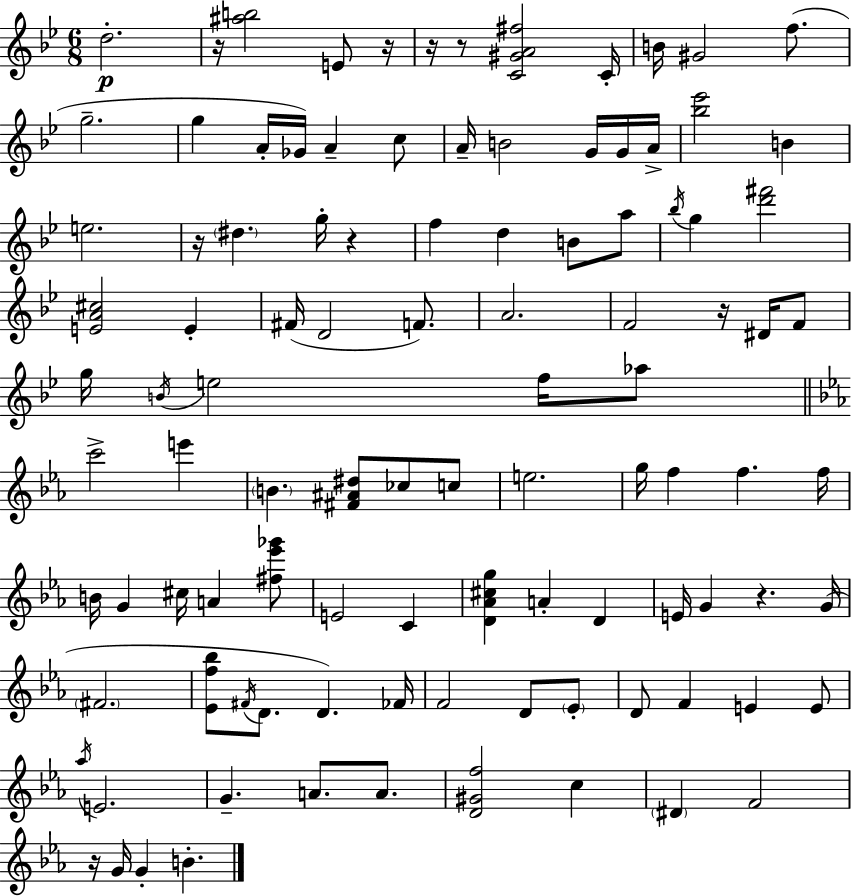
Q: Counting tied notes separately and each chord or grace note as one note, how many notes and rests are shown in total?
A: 103